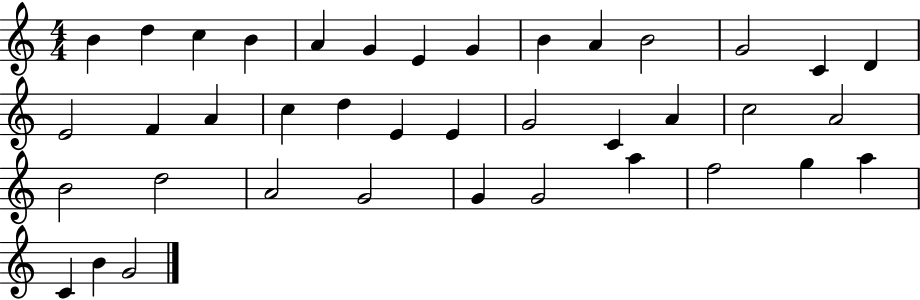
X:1
T:
M:4/4
L:1/8
K:C
B2 d2 c2 B2 | A2 G2 E2 G2 | B2 A2 B4 | G4 C2 D2 |
E4 F2 A2 | c2 d2 E2 E2 | G4 C2 A2 | c4 A4 |
B4 d4 | A4 G4 | G2 G4 a2 | f4 g2 a2 |
C2 B2 G4 |]